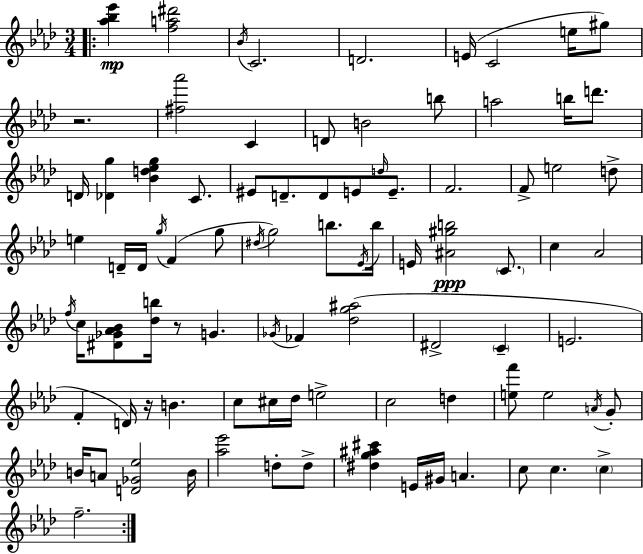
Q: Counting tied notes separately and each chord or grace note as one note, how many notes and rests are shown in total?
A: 89